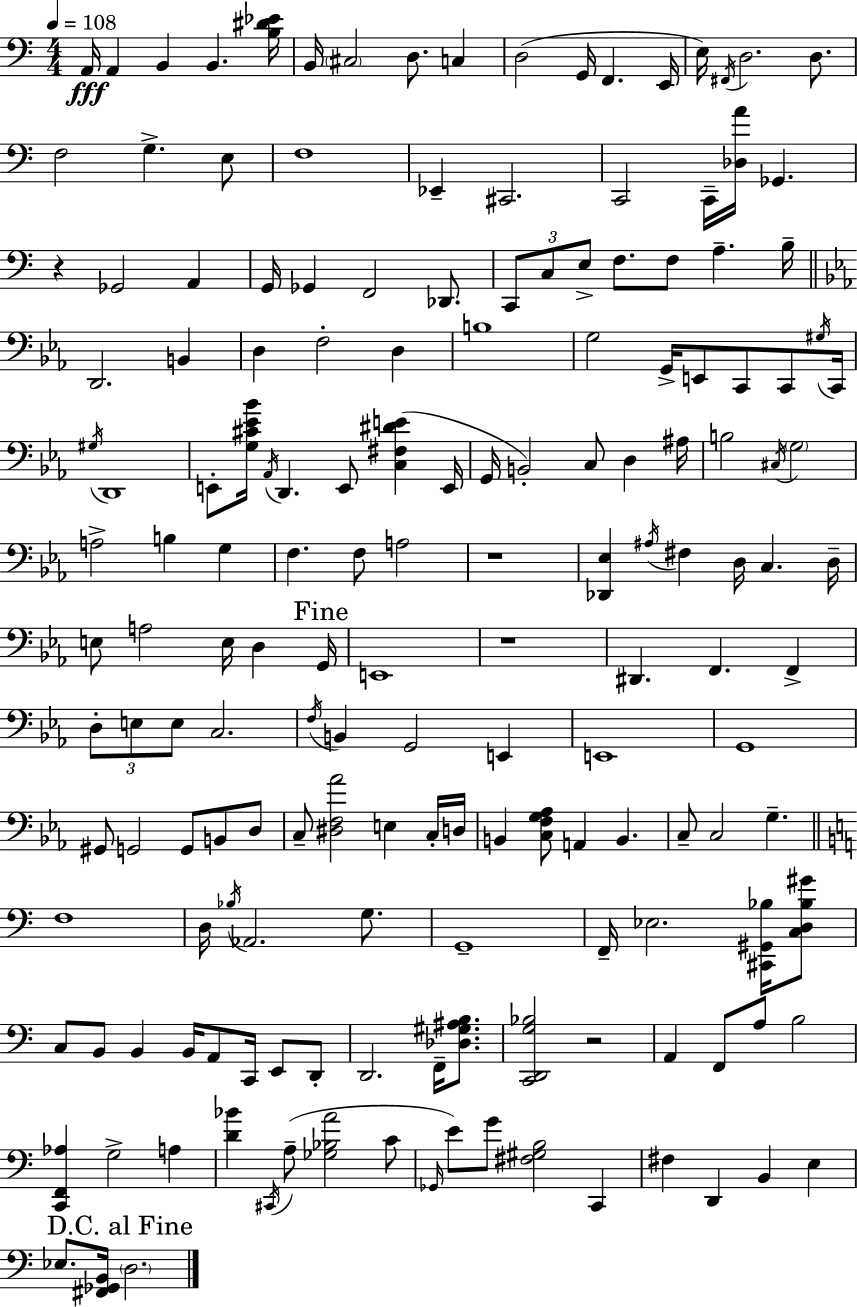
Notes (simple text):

A2/s A2/q B2/q B2/q. [B3,D#4,Eb4]/s B2/s C#3/h D3/e. C3/q D3/h G2/s F2/q. E2/s E3/s {F#2/s} D3/h. D3/e. F3/h G3/q. E3/e F3/w Eb2/q C#2/h. C2/h C2/s [Db3,A4]/s Gb2/q. R/q Gb2/h A2/q G2/s Gb2/q F2/h Db2/e. 3(C2/e C3/e E3/e) F3/e. F3/e A3/q. B3/s D2/h. B2/q D3/q F3/h D3/q B3/w G3/h G2/s E2/e C2/e C2/e {G#3/s} C2/s {G#3/s} D2/w E2/e [G3,C#4,Eb4,Bb4]/s {Ab2/s} D2/q. E2/e [C3,F#3,D#4,E4]/q E2/s G2/s B2/h C3/e D3/q A#3/s B3/h {C#3/s} G3/h A3/h B3/q G3/q F3/q. F3/e A3/h R/w [Db2,Eb3]/q {A#3/s} F#3/q D3/s C3/q. D3/s E3/e A3/h E3/s D3/q G2/s E2/w R/w D#2/q. F2/q. F2/q 3(D3/e E3/e E3/e) C3/h. {F3/s} B2/q G2/h E2/q E2/w G2/w G#2/e G2/h G2/e B2/e D3/e C3/e [D#3,F3,Ab4]/h E3/q C3/s D3/s B2/q [C3,F3,G3,Ab3]/e A2/q B2/q. C3/e C3/h G3/q. F3/w D3/s {Bb3/s} Ab2/h. G3/e. G2/w F2/s Eb3/h. [C#2,G#2,Bb3]/s [C3,D3,Bb3,G#4]/e C3/e B2/e B2/q B2/s A2/e C2/s E2/e D2/e D2/h. F2/s [Db3,G#3,A#3,B3]/e. [C2,D2,G3,Bb3]/h R/h A2/q F2/e A3/e B3/h [C2,F2,Ab3]/q G3/h A3/q [D4,Bb4]/q {C#2/s} A3/e [Gb3,Bb3,A4]/h C4/e {Gb2/s} E4/e G4/e [F#3,G#3,B3]/h C2/q F#3/q D2/q B2/q E3/q Eb3/e. [F#2,Gb2,B2]/s D3/h.